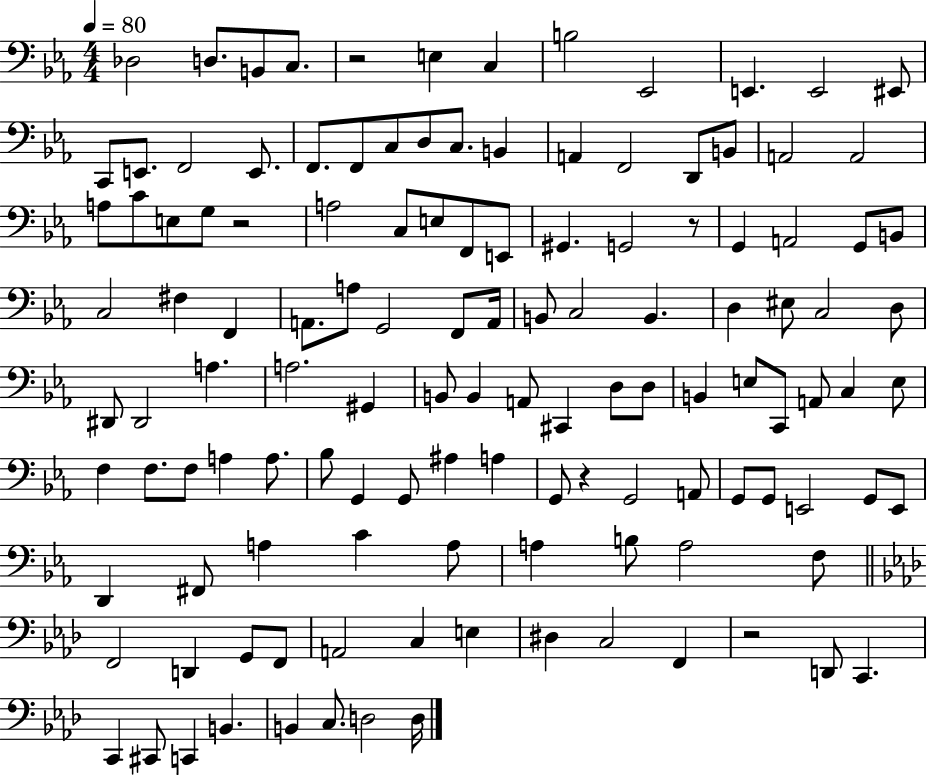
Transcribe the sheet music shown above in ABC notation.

X:1
T:
M:4/4
L:1/8
Q:1/4=80
K:Eb clef=bass
_D,4 =D,3/2 =B,, C,3/2 | z4 =E,2 C,2 | =B,4 E,,4 | =E,,3 =E,,4 ^E,, |
C,, =E,,3/2 F,,4 =E,,3/2 | F,,3/2 F,, C, D, C,3/2 =B,,2 | =A,,2 F,,4 D,, =B,, | =A,,4 =A,,4 |
=A, C =E, G, z4 | =A,4 C, =E, F,, =E,, | ^G,,3 =G,,4 z | G,,2 =A,,4 G,, =B,, |
C,4 ^F,2 =F,,2 | =A,,3/2 =A, G,,4 F,, =A,,/2 | =B,, C,4 =B,,3 | D,2 ^E, C,4 D, |
^D,, ^D,,4 =A,3 | =A,6 ^G,,2 | =B,, =B,,2 =A,, ^C,,2 D, D, | =B,,2 =E, C,, =A,, C,2 =E, |
F,2 F,3/2 F, =A,2 =A,3/2 | B, G,,2 G,, ^A,2 =A,2 | G,, z2 G,,4 =A,, | G,, G,, =E,,4 G,, =E,, |
D,,2 ^F,, =A,2 C2 =A, | =A,2 =B, =A,4 F, ||
K:Ab clef=bass
F,,4 =D,,2 G,, F,, | =A,,4 C,2 =E,2 | ^D,2 C,4 F,,2 | z4 =D,, C,,3 |
C,,2 ^C,, =C,,2 =B,,3 | =B,,2 C,3/2 =D,4 =D,/2 |]